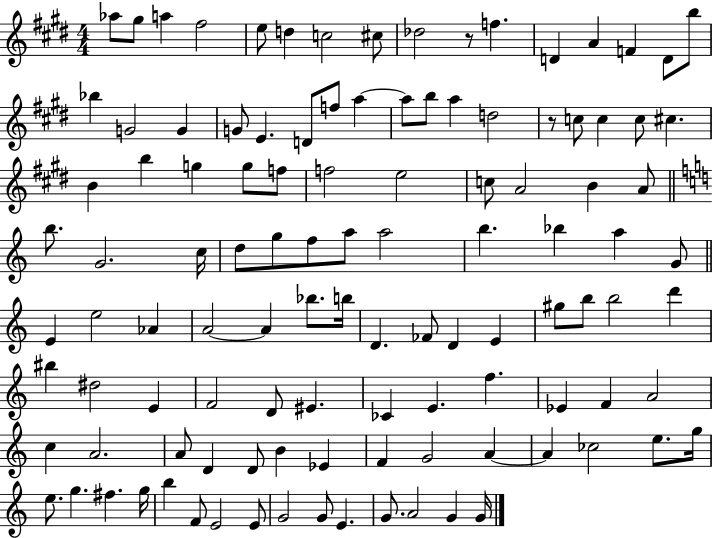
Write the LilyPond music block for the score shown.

{
  \clef treble
  \numericTimeSignature
  \time 4/4
  \key e \major
  aes''8 gis''8 a''4 fis''2 | e''8 d''4 c''2 cis''8 | des''2 r8 f''4. | d'4 a'4 f'4 d'8 b''8 | \break bes''4 g'2 g'4 | g'8 e'4. d'8 f''8 a''4~ | a''8 b''8 a''4 d''2 | r8 c''8 c''4 c''8 cis''4. | \break b'4 b''4 g''4 g''8 f''8 | f''2 e''2 | c''8 a'2 b'4 a'8 | \bar "||" \break \key a \minor b''8. g'2. c''16 | d''8 g''8 f''8 a''8 a''2 | b''4. bes''4 a''4 g'8 | \bar "||" \break \key a \minor e'4 e''2 aes'4 | a'2~ a'4 bes''8. b''16 | d'4. fes'8 d'4 e'4 | gis''8 b''8 b''2 d'''4 | \break bis''4 dis''2 e'4 | f'2 d'8 eis'4. | ces'4 e'4. f''4. | ees'4 f'4 a'2 | \break c''4 a'2. | a'8 d'4 d'8 b'4 ees'4 | f'4 g'2 a'4~ | a'4 ces''2 e''8. g''16 | \break e''8. g''4. fis''4. g''16 | b''4 f'8 e'2 e'8 | g'2 g'8 e'4. | g'8. a'2 g'4 g'16 | \break \bar "|."
}